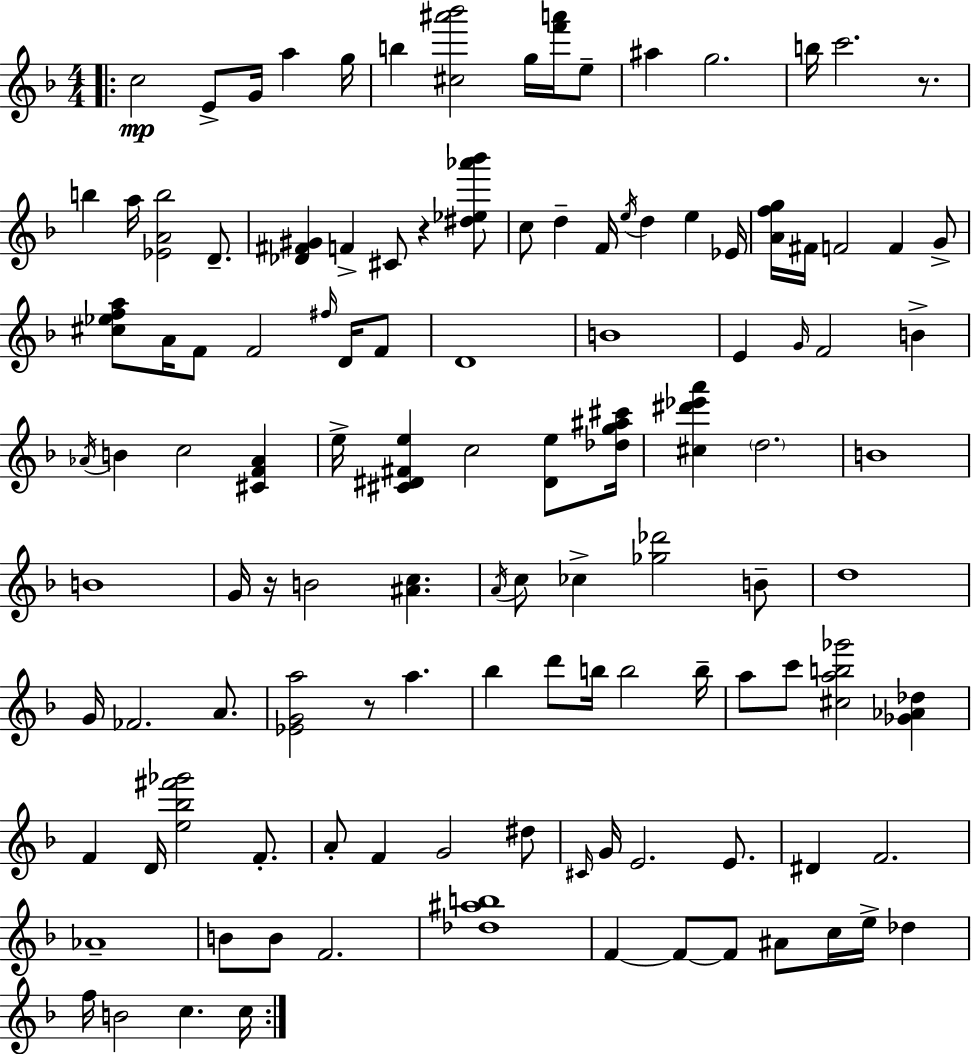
C5/h E4/e G4/s A5/q G5/s B5/q [C#5,A#6,Bb6]/h G5/s [F6,A6]/s E5/e A#5/q G5/h. B5/s C6/h. R/e. B5/q A5/s [Eb4,A4,B5]/h D4/e. [Db4,F#4,G#4]/q F4/q C#4/e R/q [D#5,Eb5,Ab6,Bb6]/e C5/e D5/q F4/s {E5/s} D5/q E5/q Eb4/s [A4,F5,G5]/s F#4/s F4/h F4/q G4/e [C#5,Eb5,F5,A5]/e A4/s F4/e F4/h {F#5/s} D4/s F4/e D4/w B4/w E4/q {G4/s} F4/h B4/q {Ab4/s} B4/q C5/h [C#4,F4,Ab4]/q E5/s [C#4,D#4,F#4,E5]/q C5/h [D#4,E5]/e [Db5,G5,A#5,C#6]/s [C#5,D#6,Eb6,A6]/q D5/h. B4/w B4/w G4/s R/s B4/h [A#4,C5]/q. {A4/s} C5/e Cb5/q [Gb5,Db6]/h B4/e D5/w G4/s Fb4/h. A4/e. [Eb4,G4,A5]/h R/e A5/q. Bb5/q D6/e B5/s B5/h B5/s A5/e C6/e [C#5,A5,B5,Gb6]/h [Gb4,Ab4,Db5]/q F4/q D4/s [E5,Bb5,F#6,Gb6]/h F4/e. A4/e F4/q G4/h D#5/e {C#4/s} G4/s E4/h. E4/e. D#4/q F4/h. Ab4/w B4/e B4/e F4/h. [Db5,A#5,B5]/w F4/q F4/e F4/e A#4/e C5/s E5/s Db5/q F5/s B4/h C5/q. C5/s